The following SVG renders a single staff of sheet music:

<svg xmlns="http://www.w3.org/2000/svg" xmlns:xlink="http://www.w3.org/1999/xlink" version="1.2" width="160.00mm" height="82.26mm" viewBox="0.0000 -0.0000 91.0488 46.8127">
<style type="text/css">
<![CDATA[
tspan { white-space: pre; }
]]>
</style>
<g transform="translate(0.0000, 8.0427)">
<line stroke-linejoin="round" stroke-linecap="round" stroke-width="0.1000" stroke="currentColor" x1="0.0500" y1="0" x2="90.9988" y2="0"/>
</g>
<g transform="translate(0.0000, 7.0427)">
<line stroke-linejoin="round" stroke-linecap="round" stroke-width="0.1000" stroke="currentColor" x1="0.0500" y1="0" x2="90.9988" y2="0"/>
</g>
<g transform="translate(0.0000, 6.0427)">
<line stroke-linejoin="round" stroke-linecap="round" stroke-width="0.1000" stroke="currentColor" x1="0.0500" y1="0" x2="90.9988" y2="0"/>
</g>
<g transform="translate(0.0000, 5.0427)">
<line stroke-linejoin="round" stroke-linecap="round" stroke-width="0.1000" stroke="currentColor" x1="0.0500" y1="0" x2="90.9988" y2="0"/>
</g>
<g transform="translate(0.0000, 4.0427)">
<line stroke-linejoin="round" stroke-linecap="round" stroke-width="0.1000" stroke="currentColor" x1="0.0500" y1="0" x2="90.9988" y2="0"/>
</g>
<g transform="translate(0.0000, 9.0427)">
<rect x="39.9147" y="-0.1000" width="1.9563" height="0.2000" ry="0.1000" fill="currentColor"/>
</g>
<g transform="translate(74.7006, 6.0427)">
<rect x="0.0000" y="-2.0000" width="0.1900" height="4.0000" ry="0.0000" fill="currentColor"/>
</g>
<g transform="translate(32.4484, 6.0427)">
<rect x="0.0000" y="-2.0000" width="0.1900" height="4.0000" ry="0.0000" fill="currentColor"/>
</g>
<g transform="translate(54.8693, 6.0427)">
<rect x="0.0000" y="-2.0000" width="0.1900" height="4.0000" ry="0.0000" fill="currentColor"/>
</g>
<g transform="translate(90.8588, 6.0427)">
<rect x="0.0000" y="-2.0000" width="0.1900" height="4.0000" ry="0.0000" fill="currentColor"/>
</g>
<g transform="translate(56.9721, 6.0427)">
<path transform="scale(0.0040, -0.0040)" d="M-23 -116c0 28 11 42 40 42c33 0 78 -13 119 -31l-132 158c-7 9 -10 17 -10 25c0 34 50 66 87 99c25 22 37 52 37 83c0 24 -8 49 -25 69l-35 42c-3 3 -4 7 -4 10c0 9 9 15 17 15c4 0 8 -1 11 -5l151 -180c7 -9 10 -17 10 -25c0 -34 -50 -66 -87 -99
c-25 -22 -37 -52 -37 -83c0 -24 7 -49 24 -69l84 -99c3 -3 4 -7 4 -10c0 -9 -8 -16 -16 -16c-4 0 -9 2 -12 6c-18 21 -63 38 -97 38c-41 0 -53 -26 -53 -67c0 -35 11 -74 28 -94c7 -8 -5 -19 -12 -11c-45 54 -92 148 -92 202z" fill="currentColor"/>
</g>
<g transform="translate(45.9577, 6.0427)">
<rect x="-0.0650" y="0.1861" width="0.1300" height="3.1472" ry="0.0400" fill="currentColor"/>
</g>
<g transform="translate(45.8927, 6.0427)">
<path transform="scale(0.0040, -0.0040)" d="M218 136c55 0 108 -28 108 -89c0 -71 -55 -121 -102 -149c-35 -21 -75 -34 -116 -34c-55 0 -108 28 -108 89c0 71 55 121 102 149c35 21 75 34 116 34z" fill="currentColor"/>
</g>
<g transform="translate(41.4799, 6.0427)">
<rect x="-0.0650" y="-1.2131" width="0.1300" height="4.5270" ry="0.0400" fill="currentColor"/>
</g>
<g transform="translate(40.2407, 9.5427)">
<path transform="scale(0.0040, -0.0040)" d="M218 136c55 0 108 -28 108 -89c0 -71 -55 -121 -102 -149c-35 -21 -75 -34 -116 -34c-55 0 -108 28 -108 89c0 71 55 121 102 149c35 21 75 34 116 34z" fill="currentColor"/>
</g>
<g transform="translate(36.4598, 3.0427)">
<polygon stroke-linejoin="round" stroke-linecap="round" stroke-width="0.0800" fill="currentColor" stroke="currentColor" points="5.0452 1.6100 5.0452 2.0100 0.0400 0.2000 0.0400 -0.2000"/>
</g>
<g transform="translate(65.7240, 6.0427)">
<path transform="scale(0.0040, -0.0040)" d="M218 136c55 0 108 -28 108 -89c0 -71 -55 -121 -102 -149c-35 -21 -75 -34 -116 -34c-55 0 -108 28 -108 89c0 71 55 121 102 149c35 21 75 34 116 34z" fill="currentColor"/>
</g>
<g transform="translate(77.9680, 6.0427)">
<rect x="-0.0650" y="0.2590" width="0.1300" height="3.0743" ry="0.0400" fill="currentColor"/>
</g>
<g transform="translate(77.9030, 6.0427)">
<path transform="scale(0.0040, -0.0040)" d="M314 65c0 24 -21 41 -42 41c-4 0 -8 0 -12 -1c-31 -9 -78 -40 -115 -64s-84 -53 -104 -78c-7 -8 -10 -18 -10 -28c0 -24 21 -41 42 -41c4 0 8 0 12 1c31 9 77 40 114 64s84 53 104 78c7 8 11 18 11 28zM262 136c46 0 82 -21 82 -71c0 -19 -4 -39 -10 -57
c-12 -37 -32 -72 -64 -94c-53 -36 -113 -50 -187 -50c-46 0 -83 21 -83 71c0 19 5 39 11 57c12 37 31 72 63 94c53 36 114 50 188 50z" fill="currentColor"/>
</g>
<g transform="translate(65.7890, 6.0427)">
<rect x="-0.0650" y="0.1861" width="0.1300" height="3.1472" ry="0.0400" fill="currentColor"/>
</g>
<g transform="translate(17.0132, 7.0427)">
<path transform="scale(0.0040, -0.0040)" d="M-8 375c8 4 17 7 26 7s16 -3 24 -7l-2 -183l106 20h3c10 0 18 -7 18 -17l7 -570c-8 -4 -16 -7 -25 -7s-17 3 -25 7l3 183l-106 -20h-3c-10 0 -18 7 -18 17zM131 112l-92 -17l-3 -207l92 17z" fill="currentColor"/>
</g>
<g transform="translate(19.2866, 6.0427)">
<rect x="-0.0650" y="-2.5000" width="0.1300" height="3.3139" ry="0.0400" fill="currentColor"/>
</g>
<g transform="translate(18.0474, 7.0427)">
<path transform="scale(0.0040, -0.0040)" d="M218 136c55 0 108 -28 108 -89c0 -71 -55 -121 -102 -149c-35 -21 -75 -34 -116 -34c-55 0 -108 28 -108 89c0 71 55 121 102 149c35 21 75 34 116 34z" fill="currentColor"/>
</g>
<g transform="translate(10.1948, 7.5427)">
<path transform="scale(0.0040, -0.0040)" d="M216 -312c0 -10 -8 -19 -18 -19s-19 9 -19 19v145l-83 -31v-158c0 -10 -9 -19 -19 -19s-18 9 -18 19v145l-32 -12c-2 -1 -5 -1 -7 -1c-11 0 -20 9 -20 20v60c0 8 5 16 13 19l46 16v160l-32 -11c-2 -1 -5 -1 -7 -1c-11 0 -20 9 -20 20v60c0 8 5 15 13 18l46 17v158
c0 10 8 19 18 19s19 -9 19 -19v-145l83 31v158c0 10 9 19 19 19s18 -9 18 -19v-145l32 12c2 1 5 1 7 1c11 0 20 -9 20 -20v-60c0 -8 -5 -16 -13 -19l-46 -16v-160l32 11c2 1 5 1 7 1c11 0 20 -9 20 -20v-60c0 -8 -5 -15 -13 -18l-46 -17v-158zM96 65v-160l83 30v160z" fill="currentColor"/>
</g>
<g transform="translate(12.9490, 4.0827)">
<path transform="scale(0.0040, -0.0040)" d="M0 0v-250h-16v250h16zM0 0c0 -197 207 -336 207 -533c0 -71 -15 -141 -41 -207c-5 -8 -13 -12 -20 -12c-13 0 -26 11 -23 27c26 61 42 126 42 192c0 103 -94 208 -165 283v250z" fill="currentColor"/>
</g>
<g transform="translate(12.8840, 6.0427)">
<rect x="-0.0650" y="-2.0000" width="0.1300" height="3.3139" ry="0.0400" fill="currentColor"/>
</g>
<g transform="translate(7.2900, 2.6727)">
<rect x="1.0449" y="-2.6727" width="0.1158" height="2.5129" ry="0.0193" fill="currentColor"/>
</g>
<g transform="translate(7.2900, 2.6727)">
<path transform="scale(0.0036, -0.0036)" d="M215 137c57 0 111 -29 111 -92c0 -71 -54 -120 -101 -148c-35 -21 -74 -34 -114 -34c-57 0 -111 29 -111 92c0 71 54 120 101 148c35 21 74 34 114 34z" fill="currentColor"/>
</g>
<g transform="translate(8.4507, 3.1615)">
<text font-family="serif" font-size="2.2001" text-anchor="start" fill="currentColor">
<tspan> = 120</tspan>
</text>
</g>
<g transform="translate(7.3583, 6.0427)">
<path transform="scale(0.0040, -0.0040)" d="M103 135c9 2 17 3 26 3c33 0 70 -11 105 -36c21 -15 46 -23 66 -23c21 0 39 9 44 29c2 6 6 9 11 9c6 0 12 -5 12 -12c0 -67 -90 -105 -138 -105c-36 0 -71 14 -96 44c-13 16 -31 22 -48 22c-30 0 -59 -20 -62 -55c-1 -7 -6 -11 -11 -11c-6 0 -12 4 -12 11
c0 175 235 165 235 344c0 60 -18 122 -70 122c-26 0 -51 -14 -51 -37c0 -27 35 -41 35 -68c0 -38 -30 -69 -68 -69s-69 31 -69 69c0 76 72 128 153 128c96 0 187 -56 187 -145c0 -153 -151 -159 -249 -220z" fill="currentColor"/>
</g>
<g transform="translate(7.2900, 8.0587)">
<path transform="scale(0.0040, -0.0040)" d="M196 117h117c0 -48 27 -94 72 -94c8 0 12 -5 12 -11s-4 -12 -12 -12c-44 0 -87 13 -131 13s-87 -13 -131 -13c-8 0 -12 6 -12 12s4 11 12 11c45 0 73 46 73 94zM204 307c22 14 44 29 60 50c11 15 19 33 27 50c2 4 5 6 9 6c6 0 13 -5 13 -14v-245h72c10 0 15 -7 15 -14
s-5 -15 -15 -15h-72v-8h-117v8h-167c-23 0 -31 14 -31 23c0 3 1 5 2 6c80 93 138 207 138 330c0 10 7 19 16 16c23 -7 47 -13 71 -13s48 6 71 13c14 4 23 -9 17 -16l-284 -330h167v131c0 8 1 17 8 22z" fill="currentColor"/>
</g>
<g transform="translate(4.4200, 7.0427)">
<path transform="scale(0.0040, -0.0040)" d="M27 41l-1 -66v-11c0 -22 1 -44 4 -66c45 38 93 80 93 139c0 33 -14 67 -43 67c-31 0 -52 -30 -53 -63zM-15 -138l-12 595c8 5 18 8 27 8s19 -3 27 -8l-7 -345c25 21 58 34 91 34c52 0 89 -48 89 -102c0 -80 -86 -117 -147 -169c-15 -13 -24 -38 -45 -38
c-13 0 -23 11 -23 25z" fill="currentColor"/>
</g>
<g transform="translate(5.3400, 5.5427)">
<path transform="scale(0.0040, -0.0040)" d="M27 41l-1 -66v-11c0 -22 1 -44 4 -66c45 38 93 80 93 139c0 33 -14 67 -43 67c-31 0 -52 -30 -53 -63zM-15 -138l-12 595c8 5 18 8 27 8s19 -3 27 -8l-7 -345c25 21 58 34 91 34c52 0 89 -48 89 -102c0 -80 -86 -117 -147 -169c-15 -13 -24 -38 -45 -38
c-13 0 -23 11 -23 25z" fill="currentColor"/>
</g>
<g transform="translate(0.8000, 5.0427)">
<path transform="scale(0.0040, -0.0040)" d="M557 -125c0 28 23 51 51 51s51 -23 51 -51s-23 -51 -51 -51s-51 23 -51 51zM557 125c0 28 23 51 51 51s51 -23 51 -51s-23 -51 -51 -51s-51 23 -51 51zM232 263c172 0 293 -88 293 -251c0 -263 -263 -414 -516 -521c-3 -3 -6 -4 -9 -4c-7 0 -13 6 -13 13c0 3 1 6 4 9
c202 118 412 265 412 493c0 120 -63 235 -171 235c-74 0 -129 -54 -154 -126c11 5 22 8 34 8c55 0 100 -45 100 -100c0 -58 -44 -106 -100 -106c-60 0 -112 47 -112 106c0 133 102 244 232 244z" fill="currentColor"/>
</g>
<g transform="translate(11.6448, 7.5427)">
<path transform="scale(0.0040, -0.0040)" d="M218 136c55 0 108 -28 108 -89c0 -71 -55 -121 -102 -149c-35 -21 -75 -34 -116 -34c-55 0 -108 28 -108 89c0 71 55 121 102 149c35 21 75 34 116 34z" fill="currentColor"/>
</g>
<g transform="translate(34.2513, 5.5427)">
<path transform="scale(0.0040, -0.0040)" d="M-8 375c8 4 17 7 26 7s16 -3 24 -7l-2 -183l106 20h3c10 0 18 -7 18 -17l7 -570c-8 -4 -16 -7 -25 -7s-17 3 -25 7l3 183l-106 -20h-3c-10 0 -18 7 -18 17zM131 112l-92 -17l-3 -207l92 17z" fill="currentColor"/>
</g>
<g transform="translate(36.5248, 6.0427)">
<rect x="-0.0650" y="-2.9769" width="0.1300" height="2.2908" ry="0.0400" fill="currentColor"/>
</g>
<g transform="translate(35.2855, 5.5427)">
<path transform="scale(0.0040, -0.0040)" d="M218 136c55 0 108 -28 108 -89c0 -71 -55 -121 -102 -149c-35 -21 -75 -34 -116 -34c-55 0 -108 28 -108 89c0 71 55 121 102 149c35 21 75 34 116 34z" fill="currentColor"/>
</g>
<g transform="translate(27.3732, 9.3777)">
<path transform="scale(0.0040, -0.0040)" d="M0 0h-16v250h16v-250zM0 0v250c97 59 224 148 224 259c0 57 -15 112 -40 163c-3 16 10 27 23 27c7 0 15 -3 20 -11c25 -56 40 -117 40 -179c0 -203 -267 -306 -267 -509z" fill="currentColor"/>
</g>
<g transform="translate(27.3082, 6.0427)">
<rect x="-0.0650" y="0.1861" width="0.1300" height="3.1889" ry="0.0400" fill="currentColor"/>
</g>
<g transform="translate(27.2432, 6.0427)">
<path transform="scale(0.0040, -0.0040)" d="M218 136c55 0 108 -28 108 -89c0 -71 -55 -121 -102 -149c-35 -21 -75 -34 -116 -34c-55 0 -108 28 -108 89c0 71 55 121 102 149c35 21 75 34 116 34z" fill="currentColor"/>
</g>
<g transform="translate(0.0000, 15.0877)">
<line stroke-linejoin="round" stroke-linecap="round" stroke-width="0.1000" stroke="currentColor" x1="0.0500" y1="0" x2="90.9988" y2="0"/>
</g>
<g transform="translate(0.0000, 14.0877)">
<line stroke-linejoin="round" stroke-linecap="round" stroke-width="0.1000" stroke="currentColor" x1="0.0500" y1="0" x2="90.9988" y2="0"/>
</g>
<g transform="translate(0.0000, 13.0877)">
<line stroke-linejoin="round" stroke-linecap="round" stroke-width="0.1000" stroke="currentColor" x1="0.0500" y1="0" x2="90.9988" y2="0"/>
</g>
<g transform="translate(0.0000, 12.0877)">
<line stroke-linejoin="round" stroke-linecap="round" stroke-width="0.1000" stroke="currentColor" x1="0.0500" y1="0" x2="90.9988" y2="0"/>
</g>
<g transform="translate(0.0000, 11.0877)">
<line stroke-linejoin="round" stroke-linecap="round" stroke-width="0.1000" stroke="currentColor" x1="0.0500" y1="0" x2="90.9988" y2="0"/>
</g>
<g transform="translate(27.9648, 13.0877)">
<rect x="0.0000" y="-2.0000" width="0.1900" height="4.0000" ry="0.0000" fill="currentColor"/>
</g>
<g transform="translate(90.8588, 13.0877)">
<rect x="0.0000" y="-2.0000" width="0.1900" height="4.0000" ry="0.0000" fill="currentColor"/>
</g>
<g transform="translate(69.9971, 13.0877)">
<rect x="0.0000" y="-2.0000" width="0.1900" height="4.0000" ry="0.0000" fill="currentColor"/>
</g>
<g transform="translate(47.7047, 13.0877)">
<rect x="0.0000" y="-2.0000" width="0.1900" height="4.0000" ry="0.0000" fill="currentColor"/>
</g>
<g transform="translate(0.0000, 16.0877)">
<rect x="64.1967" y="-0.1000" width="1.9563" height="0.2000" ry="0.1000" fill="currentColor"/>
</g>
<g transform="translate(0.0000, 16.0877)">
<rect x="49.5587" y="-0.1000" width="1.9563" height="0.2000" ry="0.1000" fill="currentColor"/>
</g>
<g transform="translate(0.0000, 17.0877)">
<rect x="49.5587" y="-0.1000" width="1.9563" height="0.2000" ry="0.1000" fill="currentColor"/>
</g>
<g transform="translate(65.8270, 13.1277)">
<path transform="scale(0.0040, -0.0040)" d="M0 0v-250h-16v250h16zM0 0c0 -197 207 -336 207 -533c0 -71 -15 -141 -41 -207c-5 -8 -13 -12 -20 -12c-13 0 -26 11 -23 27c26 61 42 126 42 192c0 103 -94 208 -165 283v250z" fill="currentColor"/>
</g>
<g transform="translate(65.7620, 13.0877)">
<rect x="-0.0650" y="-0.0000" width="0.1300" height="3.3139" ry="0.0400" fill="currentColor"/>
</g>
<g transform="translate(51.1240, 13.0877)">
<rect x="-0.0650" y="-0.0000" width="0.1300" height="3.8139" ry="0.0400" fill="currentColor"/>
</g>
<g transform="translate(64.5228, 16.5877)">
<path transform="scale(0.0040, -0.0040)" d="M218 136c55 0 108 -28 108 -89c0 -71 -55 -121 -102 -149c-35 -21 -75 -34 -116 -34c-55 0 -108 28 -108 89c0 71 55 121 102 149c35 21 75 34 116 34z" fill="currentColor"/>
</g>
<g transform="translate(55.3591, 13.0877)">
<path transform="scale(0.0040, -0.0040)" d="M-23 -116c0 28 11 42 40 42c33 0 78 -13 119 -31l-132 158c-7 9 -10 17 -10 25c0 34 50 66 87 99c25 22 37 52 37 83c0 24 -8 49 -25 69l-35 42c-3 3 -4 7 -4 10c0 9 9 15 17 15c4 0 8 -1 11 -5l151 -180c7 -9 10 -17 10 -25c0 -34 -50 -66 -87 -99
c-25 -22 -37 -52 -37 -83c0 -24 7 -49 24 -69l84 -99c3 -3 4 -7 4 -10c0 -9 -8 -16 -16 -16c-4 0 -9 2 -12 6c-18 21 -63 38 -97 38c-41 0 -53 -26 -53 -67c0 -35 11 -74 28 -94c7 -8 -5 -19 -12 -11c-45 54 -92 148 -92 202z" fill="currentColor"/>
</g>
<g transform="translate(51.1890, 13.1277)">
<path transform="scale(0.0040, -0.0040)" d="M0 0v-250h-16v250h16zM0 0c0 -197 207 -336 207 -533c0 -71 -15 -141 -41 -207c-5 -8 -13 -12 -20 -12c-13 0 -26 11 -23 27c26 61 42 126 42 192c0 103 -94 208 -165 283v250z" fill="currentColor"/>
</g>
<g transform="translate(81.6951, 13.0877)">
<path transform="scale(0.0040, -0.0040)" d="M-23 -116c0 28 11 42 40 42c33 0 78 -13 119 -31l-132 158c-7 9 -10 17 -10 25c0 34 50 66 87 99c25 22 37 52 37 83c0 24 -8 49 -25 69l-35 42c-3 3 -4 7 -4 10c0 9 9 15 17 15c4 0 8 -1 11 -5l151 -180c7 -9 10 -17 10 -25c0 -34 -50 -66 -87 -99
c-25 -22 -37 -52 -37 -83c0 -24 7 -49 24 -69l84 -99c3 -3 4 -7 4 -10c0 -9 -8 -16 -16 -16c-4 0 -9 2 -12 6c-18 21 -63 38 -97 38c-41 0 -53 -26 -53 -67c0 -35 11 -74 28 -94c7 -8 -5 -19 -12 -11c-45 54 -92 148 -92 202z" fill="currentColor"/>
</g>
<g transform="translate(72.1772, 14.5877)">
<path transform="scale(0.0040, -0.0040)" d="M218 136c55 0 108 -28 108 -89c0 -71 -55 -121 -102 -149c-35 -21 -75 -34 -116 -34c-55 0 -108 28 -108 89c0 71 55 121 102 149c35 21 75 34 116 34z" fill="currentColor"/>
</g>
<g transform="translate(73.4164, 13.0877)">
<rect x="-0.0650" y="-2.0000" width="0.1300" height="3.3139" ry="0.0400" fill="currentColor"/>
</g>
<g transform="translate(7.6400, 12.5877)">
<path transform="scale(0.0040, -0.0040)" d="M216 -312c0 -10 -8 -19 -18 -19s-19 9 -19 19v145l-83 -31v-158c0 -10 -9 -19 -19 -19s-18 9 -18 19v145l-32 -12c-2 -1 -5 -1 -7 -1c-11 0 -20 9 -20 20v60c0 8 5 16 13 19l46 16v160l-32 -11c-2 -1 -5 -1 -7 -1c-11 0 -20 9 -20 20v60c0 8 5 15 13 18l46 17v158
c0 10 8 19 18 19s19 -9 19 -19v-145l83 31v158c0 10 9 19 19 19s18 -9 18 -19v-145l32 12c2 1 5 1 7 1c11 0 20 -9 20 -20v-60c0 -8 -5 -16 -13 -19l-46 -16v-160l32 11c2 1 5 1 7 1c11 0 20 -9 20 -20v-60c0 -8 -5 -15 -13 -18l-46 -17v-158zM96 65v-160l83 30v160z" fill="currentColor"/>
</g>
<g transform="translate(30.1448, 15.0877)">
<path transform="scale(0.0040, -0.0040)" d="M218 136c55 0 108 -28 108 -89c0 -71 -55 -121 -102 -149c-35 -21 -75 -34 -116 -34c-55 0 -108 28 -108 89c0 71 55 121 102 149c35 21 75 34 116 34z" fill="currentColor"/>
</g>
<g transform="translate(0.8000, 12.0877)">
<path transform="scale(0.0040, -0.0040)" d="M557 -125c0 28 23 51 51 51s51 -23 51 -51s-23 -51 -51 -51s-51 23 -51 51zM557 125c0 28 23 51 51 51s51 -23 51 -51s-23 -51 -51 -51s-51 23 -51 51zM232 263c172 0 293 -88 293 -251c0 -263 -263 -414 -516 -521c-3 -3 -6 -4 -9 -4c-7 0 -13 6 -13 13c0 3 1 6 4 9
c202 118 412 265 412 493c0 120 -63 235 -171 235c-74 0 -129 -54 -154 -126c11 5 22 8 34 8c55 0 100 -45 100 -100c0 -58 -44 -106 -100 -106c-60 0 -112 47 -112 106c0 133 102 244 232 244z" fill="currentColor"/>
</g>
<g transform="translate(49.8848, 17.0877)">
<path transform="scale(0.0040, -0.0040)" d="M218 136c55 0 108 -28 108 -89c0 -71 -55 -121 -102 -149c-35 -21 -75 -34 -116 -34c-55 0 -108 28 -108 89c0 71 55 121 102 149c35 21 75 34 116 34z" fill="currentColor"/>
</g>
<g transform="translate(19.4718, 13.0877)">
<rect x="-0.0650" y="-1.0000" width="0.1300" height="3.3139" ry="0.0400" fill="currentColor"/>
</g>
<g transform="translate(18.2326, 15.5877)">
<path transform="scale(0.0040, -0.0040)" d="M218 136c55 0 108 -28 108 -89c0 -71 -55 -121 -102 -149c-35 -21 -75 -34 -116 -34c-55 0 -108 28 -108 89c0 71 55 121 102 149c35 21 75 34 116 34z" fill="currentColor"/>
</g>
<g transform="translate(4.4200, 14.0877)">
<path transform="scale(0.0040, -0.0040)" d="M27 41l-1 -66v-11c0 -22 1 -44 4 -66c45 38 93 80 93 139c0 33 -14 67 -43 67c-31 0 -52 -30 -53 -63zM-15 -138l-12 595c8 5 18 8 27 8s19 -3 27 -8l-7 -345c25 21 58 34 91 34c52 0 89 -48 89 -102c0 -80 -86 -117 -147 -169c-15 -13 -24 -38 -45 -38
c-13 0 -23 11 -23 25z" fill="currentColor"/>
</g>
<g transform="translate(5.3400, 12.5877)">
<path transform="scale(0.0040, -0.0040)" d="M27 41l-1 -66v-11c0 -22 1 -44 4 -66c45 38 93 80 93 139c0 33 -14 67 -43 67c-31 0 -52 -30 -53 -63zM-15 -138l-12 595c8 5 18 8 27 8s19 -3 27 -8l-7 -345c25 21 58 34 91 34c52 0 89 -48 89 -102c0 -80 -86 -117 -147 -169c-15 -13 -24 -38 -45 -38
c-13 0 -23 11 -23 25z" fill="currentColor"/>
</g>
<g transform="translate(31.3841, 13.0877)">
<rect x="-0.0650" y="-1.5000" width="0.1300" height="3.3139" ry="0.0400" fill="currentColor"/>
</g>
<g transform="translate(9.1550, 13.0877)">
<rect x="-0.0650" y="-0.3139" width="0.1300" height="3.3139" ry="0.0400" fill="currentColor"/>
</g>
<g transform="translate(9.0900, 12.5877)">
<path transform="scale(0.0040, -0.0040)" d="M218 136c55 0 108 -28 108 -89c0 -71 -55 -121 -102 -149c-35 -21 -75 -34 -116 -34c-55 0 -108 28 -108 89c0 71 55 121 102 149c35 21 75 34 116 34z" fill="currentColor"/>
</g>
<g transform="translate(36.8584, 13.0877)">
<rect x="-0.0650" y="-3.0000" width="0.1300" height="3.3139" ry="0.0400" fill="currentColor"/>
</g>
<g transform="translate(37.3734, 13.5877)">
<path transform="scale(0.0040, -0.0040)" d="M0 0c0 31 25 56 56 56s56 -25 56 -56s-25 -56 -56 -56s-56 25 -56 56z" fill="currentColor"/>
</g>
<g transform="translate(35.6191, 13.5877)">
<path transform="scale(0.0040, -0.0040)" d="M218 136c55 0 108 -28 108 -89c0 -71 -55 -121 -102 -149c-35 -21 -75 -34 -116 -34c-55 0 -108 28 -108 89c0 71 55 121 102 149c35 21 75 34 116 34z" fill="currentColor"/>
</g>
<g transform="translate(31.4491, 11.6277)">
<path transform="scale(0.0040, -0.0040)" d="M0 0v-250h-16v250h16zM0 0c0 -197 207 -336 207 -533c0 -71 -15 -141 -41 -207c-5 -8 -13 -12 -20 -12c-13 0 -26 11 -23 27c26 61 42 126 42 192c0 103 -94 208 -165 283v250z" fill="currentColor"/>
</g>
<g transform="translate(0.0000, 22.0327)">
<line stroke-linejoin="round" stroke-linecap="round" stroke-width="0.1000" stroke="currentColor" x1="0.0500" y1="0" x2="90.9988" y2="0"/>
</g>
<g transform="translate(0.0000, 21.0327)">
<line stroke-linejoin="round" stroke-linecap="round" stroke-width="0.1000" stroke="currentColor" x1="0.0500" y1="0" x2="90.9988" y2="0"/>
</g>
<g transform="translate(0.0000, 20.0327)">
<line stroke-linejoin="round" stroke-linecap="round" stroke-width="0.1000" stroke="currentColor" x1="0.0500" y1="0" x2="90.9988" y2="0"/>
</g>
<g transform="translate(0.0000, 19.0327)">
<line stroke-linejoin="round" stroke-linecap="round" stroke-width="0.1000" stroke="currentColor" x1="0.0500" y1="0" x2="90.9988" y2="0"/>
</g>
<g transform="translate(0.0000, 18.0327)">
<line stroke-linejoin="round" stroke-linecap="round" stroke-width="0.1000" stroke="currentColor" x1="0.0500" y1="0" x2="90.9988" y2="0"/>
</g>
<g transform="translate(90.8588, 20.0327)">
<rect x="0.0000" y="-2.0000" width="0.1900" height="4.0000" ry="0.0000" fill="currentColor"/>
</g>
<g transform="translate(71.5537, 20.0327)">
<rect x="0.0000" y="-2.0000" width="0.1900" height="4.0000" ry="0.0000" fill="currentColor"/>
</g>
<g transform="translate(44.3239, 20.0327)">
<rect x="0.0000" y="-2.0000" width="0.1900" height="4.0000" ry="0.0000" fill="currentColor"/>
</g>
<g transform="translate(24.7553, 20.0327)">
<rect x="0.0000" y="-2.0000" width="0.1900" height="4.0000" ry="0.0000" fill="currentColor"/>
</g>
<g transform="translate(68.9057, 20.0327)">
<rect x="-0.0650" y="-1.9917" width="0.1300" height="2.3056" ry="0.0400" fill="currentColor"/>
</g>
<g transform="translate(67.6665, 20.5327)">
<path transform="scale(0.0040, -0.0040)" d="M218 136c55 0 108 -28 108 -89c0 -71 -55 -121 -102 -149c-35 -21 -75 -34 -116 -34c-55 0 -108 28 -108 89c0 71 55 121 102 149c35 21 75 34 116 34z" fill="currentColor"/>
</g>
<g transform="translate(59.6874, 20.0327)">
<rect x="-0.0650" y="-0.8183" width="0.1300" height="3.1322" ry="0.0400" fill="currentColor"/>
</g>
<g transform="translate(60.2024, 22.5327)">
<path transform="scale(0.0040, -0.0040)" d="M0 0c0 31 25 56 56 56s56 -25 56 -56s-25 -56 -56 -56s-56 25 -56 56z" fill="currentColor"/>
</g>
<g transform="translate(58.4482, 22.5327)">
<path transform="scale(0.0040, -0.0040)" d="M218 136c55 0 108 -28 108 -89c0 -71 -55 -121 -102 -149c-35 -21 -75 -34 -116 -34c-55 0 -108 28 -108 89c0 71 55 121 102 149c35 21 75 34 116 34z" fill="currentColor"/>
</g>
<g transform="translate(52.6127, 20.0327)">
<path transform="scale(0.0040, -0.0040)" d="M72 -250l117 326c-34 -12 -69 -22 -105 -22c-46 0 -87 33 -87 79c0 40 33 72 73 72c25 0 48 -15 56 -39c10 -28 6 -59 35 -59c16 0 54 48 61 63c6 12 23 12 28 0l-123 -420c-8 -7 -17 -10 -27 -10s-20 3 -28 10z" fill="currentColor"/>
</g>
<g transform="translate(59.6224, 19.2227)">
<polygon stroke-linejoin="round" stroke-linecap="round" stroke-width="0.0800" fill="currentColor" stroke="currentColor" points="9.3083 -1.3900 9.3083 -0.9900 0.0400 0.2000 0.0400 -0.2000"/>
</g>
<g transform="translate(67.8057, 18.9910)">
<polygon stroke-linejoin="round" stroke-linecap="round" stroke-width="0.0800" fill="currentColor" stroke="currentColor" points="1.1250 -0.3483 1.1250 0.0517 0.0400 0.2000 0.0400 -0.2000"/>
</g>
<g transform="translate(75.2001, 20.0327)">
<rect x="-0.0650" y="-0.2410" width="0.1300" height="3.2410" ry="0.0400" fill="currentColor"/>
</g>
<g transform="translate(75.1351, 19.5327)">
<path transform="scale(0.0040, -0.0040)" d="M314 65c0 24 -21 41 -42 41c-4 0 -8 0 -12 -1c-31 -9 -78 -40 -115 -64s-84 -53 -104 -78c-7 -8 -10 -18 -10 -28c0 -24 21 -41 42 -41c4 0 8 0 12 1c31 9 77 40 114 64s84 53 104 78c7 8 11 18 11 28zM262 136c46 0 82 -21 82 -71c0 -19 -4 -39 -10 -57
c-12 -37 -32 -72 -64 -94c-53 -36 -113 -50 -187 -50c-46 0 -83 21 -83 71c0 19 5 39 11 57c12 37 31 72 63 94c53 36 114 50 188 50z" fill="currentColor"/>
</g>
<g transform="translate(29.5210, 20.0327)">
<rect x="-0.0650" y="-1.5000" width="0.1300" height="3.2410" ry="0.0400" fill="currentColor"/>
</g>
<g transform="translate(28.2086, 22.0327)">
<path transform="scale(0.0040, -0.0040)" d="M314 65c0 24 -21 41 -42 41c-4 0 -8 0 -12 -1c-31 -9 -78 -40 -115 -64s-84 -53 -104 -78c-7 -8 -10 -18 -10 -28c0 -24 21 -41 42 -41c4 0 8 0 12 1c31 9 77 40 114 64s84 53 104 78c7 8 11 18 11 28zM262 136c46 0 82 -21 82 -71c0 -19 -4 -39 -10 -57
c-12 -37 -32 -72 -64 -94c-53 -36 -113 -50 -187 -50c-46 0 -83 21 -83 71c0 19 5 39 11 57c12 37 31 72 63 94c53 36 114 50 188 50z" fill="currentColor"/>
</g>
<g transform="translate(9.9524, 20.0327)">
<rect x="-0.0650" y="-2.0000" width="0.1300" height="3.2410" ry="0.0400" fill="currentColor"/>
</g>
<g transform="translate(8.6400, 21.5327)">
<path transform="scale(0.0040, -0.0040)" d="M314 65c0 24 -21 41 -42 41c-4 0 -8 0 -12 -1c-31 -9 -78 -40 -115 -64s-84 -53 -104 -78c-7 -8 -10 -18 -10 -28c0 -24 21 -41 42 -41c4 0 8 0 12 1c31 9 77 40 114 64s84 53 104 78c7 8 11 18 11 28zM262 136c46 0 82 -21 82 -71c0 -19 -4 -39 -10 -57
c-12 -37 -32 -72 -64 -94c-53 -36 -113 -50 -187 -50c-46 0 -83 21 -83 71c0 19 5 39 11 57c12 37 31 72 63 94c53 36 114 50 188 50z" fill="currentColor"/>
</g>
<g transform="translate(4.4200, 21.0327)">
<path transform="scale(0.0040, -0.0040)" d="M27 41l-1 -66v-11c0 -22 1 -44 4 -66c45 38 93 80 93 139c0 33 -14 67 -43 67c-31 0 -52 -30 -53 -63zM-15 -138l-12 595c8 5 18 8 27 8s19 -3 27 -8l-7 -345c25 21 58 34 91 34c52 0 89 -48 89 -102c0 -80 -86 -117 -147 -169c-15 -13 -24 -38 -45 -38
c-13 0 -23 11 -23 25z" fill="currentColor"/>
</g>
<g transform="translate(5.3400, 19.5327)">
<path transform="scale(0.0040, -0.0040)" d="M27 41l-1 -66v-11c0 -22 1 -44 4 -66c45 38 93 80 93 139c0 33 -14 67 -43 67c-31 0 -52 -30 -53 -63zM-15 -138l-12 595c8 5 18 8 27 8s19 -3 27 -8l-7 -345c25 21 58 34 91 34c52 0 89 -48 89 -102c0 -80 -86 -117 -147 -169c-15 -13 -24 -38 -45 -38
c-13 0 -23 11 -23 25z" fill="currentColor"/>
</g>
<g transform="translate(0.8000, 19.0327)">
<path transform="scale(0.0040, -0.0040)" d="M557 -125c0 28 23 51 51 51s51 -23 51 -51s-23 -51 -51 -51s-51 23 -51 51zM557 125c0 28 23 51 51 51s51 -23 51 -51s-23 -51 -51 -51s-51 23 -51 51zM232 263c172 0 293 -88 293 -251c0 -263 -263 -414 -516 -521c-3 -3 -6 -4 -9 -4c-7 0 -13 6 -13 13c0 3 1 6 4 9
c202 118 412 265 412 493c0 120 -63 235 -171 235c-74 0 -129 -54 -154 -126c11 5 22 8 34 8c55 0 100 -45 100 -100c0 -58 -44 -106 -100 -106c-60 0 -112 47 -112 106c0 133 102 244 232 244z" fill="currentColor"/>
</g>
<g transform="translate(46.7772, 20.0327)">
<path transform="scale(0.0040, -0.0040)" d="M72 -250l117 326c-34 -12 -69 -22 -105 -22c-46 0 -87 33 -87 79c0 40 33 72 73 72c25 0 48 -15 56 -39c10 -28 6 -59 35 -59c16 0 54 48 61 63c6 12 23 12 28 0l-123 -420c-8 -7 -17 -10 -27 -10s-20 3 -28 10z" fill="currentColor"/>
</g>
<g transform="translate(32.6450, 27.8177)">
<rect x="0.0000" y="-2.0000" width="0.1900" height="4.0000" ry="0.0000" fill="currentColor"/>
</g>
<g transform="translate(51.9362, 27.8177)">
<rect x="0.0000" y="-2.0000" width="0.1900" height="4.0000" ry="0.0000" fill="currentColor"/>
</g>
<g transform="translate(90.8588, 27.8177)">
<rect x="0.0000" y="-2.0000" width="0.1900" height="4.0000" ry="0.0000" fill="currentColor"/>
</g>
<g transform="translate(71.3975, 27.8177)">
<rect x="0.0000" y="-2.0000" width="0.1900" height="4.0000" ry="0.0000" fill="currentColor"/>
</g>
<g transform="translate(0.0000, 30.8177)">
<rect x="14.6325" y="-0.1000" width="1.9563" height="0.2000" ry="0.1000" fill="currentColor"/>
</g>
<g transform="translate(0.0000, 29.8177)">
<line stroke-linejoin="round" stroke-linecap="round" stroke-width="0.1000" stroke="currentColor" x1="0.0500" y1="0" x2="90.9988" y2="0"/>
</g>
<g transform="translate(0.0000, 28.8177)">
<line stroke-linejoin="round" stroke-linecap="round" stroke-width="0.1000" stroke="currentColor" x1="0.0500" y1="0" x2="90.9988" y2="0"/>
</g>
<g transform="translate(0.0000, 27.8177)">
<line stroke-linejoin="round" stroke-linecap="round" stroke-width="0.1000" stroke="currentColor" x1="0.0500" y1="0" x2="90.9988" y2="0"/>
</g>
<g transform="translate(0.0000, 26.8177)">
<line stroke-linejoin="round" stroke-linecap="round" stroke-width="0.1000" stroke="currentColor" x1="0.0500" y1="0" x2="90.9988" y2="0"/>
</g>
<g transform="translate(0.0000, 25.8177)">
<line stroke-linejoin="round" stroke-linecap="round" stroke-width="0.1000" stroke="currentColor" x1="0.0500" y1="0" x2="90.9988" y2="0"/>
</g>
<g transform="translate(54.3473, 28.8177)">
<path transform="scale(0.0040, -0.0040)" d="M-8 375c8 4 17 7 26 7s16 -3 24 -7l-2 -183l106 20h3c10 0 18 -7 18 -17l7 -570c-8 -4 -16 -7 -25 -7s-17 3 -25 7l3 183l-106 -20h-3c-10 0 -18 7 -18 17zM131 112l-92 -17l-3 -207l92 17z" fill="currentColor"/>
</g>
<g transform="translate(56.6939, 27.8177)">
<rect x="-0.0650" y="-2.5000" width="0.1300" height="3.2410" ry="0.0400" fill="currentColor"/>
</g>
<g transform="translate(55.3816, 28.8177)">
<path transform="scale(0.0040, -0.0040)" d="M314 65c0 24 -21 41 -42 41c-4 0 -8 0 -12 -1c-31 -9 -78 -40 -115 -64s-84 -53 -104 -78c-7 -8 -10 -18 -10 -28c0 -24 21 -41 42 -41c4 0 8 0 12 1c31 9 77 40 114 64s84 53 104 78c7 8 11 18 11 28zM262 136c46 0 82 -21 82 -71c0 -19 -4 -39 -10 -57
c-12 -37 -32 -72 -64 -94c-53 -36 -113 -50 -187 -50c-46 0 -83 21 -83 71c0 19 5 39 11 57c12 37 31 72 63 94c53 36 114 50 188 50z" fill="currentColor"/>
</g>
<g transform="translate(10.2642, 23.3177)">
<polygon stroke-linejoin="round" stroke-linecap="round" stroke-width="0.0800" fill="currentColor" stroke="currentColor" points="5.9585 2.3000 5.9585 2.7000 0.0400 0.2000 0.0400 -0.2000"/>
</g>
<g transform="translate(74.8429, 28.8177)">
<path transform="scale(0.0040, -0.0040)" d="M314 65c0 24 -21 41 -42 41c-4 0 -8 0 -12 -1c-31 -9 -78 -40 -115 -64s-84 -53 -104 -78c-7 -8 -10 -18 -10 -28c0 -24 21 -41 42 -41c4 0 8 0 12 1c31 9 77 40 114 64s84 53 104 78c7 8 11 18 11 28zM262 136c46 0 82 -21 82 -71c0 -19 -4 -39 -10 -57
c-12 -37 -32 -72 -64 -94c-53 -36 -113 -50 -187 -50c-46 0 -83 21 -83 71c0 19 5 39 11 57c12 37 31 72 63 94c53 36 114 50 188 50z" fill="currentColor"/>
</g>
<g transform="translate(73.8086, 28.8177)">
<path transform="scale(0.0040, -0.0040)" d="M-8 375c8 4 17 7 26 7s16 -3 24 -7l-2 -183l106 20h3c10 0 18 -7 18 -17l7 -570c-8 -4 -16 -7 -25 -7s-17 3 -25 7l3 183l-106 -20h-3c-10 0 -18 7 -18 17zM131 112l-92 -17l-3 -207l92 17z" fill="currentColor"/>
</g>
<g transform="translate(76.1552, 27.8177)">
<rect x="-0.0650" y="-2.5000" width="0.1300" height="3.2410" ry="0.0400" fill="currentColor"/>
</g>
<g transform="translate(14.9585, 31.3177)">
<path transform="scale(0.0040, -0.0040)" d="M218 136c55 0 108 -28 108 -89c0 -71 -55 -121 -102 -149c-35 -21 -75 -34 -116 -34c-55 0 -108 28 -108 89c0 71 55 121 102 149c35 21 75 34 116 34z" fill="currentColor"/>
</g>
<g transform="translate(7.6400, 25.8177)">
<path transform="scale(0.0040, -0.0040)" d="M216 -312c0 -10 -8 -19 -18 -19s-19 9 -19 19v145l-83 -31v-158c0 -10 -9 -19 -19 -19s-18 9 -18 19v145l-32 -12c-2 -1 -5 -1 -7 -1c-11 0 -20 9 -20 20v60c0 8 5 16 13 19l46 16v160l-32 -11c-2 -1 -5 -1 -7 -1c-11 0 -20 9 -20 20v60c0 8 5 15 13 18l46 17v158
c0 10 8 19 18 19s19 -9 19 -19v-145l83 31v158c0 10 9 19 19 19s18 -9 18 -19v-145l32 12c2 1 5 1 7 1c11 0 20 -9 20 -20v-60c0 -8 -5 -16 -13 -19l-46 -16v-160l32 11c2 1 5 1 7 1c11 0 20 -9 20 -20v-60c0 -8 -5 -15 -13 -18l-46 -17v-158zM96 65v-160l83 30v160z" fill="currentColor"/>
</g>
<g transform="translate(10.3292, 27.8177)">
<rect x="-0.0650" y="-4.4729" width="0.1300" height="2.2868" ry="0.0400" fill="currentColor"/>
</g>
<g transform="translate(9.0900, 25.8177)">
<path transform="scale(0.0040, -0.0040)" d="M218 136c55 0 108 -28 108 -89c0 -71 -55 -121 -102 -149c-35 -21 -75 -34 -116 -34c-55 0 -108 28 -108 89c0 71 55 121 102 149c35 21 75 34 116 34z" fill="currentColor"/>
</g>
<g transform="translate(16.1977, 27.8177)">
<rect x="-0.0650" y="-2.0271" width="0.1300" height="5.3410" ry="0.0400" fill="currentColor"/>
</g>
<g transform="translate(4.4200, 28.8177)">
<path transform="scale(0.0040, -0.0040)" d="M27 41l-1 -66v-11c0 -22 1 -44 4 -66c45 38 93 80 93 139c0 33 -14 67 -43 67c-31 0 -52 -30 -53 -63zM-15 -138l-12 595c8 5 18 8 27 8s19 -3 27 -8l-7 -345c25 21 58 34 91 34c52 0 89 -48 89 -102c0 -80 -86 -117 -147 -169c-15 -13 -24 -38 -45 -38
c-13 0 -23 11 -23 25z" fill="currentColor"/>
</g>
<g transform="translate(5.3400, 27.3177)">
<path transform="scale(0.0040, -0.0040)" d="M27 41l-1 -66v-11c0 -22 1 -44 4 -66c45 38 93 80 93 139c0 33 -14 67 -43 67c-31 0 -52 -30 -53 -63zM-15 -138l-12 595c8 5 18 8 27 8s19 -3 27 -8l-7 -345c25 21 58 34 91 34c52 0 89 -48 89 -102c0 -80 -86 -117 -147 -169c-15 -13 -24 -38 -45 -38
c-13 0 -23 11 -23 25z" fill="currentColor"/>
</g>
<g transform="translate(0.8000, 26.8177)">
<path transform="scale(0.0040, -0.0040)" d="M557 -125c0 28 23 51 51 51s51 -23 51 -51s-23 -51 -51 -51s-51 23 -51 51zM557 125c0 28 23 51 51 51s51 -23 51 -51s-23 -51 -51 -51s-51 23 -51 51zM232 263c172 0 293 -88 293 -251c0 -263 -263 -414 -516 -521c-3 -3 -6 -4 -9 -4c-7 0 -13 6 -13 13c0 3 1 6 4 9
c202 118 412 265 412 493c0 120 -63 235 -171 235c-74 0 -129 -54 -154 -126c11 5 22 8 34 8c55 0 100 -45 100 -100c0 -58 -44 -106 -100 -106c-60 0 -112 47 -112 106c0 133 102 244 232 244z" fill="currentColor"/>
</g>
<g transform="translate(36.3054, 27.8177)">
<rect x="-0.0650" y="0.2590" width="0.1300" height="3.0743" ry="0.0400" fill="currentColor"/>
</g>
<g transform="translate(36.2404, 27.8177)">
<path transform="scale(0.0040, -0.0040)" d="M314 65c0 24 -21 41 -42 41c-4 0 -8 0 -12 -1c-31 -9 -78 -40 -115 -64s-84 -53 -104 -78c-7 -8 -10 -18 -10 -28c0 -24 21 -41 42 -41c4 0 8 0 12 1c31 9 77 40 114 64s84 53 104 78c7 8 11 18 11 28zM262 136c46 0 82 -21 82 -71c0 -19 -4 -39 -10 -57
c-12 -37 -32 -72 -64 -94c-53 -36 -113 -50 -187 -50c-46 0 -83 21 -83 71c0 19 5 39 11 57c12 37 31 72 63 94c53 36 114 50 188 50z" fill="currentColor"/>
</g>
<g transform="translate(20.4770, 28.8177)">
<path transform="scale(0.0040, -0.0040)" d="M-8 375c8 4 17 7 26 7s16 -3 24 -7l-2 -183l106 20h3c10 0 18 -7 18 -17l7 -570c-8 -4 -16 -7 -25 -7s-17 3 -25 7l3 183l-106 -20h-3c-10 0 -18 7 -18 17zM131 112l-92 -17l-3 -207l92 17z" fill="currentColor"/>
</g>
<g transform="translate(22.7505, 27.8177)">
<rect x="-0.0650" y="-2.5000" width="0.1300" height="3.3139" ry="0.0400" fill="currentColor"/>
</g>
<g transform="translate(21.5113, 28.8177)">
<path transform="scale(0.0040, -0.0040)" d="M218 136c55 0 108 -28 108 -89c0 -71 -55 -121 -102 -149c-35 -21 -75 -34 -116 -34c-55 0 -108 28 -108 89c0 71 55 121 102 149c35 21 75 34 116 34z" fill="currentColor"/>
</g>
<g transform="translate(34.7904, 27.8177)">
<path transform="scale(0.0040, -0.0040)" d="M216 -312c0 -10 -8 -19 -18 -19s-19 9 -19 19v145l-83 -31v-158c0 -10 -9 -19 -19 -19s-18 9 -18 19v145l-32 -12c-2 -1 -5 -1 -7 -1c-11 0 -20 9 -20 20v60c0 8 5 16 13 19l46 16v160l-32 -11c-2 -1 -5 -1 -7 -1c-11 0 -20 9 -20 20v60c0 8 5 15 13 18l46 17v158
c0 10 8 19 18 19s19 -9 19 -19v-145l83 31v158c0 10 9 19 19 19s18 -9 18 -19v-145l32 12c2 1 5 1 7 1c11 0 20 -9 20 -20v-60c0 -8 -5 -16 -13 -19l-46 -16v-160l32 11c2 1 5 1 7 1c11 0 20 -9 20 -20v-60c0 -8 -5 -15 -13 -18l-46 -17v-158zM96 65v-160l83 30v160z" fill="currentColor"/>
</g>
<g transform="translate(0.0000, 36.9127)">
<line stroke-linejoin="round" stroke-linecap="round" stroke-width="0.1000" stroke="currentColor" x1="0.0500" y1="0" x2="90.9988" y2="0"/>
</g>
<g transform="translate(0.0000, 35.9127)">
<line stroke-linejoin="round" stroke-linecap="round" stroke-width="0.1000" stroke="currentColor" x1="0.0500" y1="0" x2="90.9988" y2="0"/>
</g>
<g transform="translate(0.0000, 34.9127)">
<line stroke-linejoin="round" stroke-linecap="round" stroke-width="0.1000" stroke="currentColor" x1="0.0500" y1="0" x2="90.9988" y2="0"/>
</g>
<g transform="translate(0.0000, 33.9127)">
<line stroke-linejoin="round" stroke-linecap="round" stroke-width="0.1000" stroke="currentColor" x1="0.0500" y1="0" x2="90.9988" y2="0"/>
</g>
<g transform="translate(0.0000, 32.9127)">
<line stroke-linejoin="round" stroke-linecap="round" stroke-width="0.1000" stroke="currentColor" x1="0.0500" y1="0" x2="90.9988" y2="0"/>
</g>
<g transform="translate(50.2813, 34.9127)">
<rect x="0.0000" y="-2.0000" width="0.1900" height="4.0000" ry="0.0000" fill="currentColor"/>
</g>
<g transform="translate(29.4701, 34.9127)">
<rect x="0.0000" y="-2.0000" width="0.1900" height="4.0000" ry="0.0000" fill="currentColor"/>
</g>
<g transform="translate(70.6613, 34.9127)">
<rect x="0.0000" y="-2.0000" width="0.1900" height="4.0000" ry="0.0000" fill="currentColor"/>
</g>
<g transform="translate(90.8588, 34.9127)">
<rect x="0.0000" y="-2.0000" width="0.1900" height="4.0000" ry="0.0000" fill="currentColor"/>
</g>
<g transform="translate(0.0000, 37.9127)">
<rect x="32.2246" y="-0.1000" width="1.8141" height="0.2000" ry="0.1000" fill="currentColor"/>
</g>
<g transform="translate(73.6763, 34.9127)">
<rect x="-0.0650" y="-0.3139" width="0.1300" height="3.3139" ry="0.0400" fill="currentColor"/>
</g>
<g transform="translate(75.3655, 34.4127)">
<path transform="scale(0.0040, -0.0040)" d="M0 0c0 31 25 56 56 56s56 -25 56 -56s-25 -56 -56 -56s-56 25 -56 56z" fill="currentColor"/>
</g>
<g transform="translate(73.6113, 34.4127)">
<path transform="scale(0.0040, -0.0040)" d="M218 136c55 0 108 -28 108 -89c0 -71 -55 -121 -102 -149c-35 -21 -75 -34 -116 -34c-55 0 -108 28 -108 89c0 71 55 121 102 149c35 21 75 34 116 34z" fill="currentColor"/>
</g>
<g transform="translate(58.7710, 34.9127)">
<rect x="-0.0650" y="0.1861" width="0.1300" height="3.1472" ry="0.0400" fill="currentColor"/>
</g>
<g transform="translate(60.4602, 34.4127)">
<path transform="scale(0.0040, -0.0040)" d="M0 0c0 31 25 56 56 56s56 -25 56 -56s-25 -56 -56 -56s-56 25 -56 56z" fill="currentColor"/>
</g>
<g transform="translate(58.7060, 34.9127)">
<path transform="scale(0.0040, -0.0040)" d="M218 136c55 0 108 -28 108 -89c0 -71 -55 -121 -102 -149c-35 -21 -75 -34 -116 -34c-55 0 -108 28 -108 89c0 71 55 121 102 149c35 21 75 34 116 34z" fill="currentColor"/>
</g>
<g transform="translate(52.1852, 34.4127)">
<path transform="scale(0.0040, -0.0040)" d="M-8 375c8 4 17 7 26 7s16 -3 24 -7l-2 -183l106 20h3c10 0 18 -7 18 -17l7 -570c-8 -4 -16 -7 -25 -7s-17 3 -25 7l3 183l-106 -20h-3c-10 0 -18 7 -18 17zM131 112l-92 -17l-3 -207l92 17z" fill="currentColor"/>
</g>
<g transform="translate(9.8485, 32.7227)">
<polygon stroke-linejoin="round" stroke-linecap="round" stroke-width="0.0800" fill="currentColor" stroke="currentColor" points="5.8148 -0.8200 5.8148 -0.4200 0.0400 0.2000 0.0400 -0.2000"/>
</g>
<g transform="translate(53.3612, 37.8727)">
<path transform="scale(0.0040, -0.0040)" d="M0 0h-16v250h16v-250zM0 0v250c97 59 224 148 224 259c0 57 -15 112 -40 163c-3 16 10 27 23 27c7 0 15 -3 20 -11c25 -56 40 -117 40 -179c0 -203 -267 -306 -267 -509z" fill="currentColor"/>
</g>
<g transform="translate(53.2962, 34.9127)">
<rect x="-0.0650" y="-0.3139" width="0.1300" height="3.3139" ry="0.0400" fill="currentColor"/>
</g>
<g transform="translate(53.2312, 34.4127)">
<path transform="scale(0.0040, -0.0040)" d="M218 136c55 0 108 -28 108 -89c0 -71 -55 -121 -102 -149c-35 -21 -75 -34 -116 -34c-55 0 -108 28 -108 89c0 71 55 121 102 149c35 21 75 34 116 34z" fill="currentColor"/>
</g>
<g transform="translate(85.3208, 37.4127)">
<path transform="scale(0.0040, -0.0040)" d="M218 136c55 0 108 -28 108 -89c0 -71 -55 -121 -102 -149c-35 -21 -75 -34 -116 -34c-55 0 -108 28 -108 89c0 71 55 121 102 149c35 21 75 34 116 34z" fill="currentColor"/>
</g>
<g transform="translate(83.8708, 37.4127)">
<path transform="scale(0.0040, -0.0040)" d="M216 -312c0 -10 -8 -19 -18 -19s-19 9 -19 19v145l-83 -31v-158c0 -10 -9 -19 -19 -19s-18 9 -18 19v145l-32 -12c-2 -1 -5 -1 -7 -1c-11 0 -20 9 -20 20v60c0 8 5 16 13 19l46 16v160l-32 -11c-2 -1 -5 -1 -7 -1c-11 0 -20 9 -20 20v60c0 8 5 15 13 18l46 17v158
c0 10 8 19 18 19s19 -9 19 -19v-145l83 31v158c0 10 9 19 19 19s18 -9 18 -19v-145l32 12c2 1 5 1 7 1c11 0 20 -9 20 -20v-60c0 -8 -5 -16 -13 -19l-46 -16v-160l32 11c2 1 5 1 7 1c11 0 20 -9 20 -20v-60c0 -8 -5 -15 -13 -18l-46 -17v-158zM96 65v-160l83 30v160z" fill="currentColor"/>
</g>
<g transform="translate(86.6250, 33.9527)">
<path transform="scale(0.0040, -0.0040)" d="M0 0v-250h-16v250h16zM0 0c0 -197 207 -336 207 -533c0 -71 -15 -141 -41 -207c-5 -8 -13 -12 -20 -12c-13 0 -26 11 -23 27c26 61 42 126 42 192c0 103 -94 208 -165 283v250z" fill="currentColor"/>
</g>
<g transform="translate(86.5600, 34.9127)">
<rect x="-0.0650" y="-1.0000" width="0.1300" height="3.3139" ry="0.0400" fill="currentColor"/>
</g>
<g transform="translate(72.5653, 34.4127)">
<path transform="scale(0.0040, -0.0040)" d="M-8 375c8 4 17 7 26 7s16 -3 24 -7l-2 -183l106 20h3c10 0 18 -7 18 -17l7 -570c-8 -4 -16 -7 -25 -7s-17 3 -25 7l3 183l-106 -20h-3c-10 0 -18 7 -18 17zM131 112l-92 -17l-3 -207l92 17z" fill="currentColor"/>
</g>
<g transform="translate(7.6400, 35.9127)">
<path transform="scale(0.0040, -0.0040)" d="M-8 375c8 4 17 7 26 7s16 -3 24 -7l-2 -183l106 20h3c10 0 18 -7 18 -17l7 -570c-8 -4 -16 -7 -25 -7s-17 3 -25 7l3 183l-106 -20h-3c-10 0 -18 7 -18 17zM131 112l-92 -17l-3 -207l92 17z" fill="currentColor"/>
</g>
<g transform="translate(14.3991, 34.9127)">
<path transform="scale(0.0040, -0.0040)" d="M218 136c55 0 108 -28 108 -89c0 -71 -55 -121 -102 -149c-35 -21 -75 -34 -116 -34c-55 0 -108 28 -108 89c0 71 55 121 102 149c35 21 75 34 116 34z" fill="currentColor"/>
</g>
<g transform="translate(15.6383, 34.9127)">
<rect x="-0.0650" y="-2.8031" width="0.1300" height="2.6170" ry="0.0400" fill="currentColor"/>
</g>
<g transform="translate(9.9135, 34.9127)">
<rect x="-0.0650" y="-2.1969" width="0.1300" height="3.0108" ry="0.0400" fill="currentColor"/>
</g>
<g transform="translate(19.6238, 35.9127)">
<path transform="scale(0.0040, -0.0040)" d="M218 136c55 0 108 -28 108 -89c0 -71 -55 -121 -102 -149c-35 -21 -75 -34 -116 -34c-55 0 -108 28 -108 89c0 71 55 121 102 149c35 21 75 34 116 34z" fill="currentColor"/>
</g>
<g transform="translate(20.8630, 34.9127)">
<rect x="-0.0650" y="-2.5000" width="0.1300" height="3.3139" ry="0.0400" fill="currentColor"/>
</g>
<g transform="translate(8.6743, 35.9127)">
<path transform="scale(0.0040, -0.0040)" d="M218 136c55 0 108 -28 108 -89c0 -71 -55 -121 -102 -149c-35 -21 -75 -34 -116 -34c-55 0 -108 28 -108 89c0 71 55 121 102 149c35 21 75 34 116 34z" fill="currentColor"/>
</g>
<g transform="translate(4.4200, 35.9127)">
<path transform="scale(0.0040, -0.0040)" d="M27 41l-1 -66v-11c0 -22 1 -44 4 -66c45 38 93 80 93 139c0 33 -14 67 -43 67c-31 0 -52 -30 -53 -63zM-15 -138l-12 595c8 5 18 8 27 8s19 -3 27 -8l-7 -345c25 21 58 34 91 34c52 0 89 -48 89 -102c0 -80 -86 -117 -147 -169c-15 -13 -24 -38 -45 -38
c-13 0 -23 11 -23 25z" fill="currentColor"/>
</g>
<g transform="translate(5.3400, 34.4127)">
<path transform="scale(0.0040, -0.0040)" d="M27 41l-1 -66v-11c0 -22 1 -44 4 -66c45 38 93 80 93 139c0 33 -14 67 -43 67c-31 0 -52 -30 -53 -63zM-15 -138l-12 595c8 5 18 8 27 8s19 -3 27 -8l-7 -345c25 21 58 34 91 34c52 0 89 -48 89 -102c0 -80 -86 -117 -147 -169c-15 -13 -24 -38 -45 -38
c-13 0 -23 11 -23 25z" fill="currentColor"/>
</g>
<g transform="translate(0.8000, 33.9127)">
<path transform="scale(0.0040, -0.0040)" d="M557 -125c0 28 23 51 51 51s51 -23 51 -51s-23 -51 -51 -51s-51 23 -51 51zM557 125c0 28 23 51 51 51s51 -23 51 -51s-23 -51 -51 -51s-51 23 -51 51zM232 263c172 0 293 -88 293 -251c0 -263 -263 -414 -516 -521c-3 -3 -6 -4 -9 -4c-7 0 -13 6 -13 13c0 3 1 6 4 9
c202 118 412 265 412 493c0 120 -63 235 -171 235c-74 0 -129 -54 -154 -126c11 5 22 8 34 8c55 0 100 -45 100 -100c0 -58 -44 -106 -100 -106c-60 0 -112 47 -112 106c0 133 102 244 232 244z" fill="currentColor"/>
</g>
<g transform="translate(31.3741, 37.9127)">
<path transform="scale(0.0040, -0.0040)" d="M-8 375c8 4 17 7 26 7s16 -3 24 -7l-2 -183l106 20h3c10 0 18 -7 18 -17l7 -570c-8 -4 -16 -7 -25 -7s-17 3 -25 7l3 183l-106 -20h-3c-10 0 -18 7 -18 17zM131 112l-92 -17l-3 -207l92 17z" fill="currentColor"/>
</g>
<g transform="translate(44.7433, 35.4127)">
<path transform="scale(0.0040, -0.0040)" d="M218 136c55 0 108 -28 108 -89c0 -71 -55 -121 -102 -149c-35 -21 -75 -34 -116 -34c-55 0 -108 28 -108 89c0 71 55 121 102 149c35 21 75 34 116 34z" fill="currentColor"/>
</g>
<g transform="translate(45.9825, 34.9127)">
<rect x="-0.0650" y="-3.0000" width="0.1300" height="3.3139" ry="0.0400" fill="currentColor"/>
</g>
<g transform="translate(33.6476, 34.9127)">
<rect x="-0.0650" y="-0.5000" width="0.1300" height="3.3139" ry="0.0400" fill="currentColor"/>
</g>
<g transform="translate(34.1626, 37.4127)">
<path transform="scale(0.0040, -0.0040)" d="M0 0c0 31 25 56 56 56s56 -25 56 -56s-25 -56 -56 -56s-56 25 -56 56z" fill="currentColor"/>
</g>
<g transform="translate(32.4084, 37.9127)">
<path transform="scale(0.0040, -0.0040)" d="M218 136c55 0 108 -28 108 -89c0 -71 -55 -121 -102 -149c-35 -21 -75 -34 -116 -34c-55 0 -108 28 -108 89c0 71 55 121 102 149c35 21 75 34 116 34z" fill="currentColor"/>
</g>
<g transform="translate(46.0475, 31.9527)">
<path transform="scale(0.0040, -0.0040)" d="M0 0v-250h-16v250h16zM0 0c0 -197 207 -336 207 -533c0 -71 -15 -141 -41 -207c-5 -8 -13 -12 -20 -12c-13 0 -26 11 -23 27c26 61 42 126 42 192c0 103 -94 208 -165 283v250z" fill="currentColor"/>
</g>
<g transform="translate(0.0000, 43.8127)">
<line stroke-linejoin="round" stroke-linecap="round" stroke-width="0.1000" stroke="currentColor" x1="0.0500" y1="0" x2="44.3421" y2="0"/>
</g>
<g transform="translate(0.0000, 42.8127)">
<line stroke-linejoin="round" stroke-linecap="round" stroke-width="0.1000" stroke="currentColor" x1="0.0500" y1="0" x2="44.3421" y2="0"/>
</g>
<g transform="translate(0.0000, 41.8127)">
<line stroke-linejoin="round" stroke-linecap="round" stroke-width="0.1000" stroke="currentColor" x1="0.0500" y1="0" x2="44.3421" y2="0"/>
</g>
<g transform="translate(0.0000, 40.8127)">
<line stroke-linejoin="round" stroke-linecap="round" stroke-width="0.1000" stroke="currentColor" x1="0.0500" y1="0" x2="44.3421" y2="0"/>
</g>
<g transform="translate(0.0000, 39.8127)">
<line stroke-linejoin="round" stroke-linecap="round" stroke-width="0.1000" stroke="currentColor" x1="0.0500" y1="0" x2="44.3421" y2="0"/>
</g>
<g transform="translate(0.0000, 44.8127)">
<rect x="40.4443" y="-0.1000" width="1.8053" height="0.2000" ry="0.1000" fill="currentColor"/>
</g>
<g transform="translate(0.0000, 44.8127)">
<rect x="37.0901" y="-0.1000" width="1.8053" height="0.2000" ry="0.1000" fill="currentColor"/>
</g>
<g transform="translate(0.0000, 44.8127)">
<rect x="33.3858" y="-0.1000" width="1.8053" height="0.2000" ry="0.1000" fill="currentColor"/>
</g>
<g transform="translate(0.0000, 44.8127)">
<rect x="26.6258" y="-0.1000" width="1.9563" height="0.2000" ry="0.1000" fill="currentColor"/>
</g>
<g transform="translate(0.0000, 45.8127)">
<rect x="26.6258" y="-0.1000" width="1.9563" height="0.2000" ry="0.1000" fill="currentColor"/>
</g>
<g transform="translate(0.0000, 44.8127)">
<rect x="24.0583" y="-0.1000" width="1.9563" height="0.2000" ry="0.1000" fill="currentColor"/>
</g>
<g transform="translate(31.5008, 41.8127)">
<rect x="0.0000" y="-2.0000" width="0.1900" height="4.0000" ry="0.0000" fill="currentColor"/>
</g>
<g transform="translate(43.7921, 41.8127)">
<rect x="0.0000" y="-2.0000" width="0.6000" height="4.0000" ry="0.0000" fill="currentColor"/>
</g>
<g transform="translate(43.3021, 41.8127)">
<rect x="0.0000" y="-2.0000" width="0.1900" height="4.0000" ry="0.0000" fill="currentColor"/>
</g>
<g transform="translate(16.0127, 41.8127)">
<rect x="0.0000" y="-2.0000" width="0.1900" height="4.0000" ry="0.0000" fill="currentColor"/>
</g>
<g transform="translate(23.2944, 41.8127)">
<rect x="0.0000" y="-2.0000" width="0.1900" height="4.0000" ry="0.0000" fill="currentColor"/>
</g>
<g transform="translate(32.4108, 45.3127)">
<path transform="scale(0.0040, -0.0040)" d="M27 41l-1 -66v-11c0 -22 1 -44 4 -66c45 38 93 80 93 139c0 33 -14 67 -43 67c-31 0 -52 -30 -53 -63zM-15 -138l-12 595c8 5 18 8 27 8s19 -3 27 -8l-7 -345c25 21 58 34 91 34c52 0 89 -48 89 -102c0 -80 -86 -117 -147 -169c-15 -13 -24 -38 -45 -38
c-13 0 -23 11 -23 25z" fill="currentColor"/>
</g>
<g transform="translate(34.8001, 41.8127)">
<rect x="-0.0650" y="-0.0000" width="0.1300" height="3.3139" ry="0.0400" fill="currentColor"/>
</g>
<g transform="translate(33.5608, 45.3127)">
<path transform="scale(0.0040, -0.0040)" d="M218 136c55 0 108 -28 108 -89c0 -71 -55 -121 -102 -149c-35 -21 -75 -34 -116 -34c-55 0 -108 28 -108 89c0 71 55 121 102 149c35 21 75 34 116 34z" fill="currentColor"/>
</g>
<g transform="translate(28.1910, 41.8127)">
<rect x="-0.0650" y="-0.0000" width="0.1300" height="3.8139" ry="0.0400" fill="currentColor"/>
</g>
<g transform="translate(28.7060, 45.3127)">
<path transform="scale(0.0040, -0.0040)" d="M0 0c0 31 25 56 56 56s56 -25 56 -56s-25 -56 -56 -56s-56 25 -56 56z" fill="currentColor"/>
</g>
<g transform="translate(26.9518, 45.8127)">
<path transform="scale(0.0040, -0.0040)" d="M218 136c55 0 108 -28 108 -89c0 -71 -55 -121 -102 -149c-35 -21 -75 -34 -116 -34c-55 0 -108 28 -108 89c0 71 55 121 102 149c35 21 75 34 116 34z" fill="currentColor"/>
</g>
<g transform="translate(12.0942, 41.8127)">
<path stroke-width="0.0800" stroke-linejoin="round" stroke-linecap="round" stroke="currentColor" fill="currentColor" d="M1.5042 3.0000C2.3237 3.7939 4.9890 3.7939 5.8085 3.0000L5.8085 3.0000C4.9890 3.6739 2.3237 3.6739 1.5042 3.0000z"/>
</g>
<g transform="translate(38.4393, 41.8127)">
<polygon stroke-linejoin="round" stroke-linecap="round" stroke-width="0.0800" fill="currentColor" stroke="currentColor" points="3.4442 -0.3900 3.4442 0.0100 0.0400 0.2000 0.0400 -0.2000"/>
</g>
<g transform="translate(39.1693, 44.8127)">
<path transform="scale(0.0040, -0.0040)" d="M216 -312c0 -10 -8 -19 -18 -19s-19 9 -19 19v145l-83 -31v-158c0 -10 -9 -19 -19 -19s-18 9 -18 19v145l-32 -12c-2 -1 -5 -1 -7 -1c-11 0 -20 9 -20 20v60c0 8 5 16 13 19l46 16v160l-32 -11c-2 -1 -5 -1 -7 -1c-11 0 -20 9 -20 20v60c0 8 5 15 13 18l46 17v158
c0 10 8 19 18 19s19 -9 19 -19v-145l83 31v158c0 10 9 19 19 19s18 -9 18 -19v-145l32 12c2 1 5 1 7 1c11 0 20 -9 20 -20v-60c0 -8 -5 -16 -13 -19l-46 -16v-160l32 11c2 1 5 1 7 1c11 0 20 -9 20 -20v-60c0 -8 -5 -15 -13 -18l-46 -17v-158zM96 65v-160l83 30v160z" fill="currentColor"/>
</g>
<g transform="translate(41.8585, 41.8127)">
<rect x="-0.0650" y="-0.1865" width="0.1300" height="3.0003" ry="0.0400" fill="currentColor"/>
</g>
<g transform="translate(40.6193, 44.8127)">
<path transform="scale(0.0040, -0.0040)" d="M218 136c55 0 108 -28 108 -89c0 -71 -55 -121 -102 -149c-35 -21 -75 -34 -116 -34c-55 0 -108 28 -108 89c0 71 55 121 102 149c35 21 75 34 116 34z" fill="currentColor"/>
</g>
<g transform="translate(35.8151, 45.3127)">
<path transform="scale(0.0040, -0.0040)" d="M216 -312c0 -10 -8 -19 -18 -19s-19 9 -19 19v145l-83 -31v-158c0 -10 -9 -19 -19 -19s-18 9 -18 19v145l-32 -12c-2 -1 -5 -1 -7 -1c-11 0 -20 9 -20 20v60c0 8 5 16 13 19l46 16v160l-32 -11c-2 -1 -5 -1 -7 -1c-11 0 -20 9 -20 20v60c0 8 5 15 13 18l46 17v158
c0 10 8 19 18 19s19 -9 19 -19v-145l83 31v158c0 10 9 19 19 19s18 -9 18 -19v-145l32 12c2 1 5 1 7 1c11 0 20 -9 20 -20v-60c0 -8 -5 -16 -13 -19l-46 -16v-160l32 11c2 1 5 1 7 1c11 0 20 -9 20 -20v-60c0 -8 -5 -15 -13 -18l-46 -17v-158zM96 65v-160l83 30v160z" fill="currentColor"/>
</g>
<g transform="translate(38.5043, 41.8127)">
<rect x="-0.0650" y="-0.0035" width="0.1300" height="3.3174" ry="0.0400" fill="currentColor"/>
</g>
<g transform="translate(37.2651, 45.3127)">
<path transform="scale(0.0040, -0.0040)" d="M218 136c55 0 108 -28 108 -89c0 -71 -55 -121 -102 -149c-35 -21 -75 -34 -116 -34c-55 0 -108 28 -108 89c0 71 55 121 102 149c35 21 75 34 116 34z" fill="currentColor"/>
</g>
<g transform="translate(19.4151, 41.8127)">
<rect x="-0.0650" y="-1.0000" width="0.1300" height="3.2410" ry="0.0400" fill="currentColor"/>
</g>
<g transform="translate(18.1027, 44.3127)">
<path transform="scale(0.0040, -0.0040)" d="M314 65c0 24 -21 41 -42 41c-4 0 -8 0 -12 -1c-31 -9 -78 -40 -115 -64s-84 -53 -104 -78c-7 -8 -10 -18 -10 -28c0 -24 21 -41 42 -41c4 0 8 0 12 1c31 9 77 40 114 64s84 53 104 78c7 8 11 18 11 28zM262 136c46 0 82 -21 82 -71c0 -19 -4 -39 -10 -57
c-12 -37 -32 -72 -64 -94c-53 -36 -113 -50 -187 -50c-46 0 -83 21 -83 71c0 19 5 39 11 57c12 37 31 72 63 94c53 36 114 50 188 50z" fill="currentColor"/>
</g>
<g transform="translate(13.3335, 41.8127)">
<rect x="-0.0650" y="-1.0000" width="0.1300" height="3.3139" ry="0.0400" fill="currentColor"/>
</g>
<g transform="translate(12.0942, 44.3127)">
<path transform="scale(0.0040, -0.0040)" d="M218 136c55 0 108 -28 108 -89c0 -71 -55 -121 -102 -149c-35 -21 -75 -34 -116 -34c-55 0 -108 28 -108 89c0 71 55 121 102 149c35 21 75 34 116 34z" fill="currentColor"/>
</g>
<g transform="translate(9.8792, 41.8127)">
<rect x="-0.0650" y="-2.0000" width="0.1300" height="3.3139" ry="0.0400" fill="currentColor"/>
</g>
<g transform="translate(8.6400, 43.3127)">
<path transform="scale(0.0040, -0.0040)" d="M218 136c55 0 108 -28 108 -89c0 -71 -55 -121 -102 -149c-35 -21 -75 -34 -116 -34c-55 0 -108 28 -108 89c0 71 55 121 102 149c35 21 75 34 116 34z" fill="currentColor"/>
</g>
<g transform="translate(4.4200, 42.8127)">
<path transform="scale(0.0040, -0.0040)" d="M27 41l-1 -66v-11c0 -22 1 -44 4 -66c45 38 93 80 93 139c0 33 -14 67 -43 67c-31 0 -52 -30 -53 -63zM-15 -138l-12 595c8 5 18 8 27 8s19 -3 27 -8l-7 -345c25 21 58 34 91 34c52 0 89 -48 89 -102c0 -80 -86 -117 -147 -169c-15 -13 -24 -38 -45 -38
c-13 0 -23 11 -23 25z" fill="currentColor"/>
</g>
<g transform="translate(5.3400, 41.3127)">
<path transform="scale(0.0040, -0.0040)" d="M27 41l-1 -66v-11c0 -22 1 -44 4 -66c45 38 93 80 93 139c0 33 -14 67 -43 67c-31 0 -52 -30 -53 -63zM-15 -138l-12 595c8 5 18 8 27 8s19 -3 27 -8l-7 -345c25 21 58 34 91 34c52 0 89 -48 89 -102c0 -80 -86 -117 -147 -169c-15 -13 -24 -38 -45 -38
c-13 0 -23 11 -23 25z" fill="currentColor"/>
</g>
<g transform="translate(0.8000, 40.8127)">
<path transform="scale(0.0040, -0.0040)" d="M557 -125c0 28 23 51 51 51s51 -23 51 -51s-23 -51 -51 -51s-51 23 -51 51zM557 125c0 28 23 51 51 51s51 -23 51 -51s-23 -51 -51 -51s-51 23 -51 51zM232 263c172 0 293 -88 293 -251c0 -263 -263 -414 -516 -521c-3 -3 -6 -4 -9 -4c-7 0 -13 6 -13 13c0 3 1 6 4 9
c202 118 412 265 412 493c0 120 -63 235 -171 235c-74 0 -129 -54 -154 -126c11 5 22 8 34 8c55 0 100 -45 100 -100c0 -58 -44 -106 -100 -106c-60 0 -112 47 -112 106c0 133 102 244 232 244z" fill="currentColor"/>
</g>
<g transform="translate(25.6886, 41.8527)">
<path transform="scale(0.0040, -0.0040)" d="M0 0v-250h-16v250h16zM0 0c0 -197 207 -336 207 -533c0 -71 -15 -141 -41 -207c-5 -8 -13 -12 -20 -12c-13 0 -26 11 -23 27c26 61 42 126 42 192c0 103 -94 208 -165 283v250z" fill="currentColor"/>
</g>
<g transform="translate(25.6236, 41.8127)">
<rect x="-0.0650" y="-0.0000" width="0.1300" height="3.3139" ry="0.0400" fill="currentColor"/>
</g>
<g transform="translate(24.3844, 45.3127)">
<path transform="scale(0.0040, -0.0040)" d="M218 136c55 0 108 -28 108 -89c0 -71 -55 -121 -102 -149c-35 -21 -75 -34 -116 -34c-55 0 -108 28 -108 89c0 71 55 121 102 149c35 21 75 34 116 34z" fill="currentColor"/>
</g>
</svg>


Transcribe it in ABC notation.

X:1
T:
M:2/4
L:1/8
Q:1/4=120
K:Bb clef=bass
^A,, =B,,2 D, | =E, D,, D,2 | z2 D,2 | D,4 |
^E,2 F,,2 | G,, C,3 | C,, z2 D,, | A,,2 z2 |
A,,4 | G,,4 | z z F,,3/2 C,/2 | E,4 |
^A, D,, =B,,2 | ^D,4 | =B,,4 | =B,,4 |
=B,, D, =B,,2 | =E,,3 C, | =E, D,3 | =E,3 ^F,, |
A,,2 F,,2- | F,,4 | D,, C,,3 | _D,,2 ^D,, ^E,, |]